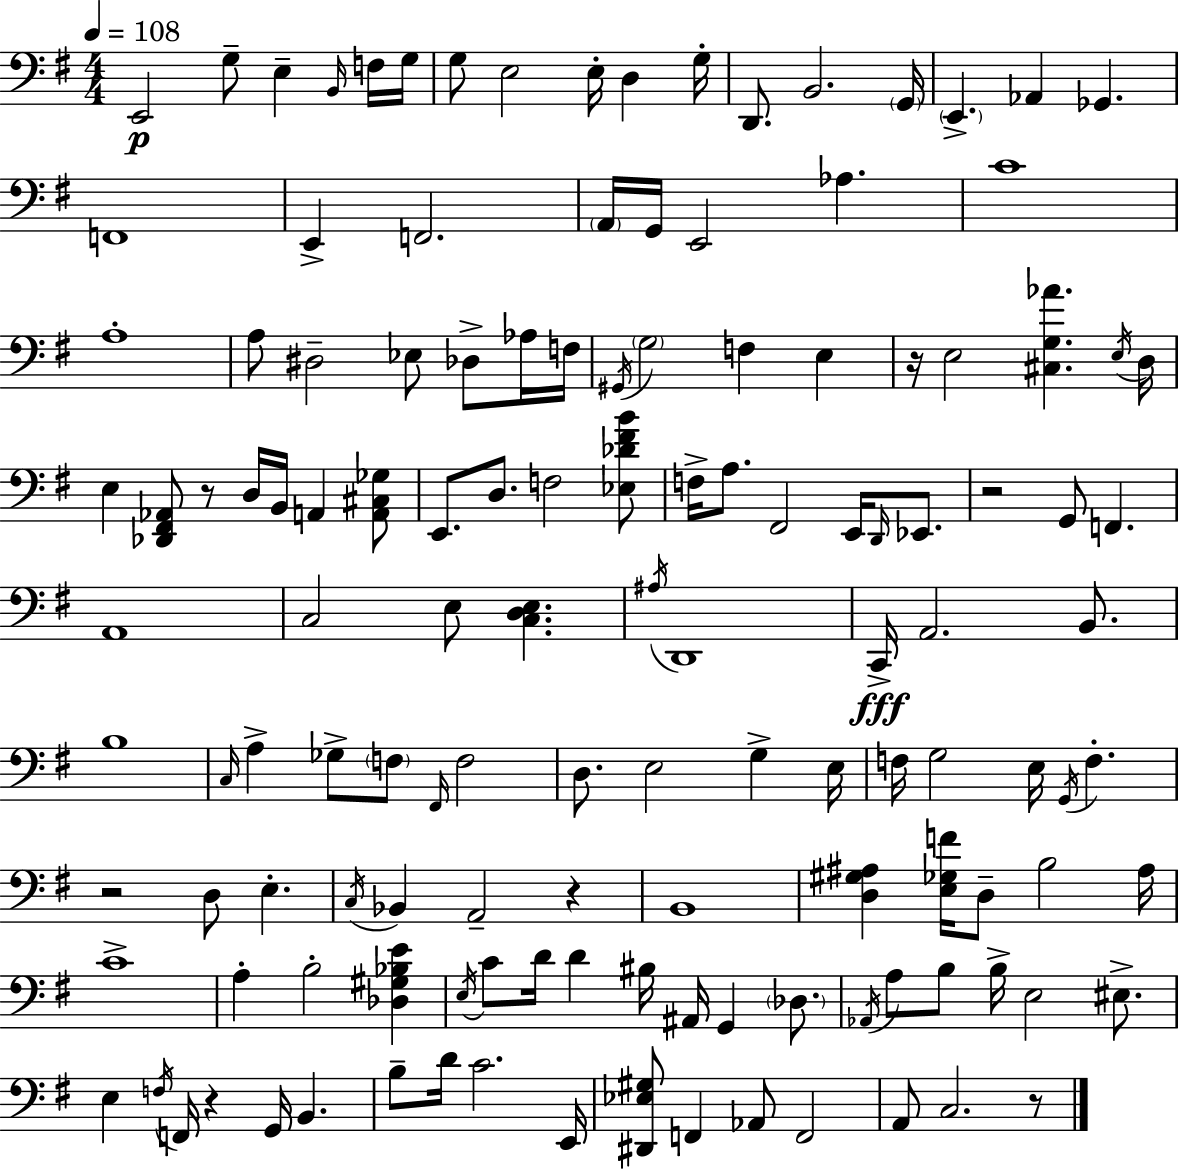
X:1
T:
M:4/4
L:1/8
Q:1/4=108
K:G clef=bass
!p!E,,4 !tenuto!G, !tenuto!E,2 {B,,/2} =F,/2 G,/2 | G, E,4 .E,/2 D,2 .G,/2 | D,,3/2 B,,6 G,,/2 | !accent!E,,3 _A,,2 _G,,3 |
=F,,8 | !accent!E,,2 =F,,6 | A,,/2 G,,/2 E,,4 _A,3 | C8 |
.A,8 | A, !tenuto!^D,4 _E, !accent!_D, _A,/2 =F,/2 | {/^G,,/2} =G,4 =F,2 E,2 | z/2 E,4 [^C,G,_A]3 {/E,/2} D,/2 |
E,2 [_D,,F,,_A,,] z =D,/2 B,,/2 =A,,2 [=A,,^C,_G,] | E,,3/2 D,3/2 =F,4 [_E,_D^FB] | !accent!=F,/2 A,3/2 ^F,,4 E,,/2 {D,,/2} _E,,3/2 | z4 G,, =F,,3 |
A,,8 | C,4 E, [C,D,E,]3 | {/^A,/2} D,,8 | !fff!!accent!C,,/2 A,,6 B,,3/2 |
B,8 | {C,/2} !accent!A,2 !accent!_G, =F, {^F,,/2} =F,4 | D,3/2 E,4 !accent!G,2 E,/2 | =F,/2 G,4 E,/2 {/G,,/2} .=F,3 |
z4 D, .E,3 | {/C,/2} _B,,2 !tenuto!A,,4 z2 | B,,8 | [D,^G,^A,]2 [E,_G,=F]/2 !tenuto!D, B,4 ^A,/2 |
!accent!C8 | .A,2 .B,4 [_D,^G,_B,E]2 | {/E,/2} C D/2 D2 ^B,/2 ^A,,/2 G,,2 _D,3/2 | {/_A,,/2} =A, B, !accent!B,/2 E,4 !accent!^E,3/2 |
E,2 {/=F,/2} =F,,/2 z2 G,,/2 B,,3 | !tenuto!B, D/2 C6 E,,/2 | [^D,,_E,^G,] =F,,2 _A,, =F,,4 | A,, C,6 z |]